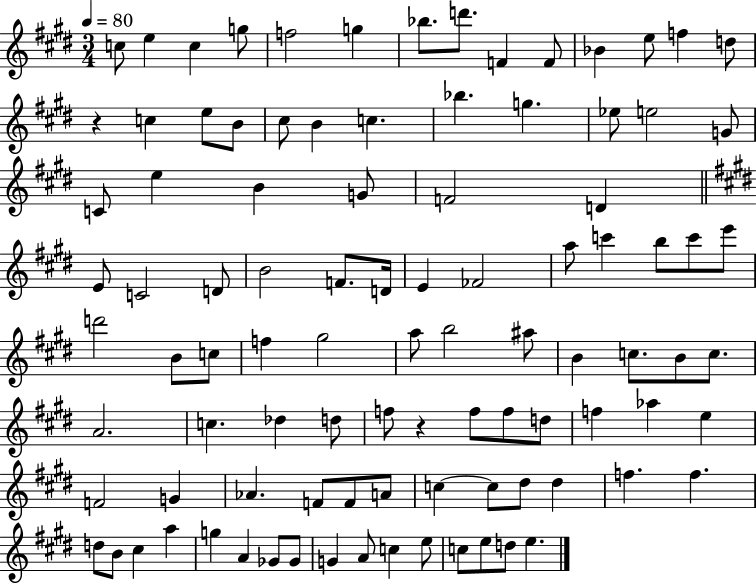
C5/e E5/q C5/q G5/e F5/h G5/q Bb5/e. D6/e. F4/q F4/e Bb4/q E5/e F5/q D5/e R/q C5/q E5/e B4/e C#5/e B4/q C5/q. Bb5/q. G5/q. Eb5/e E5/h G4/e C4/e E5/q B4/q G4/e F4/h D4/q E4/e C4/h D4/e B4/h F4/e. D4/s E4/q Fb4/h A5/e C6/q B5/e C6/e E6/e D6/h B4/e C5/e F5/q G#5/h A5/e B5/h A#5/e B4/q C5/e. B4/e C5/e. A4/h. C5/q. Db5/q D5/e F5/e R/q F5/e F5/e D5/e F5/q Ab5/q E5/q F4/h G4/q Ab4/q. F4/e F4/e A4/e C5/q C5/e D#5/e D#5/q F5/q. F5/q. D5/e B4/e C#5/q A5/q G5/q A4/q Gb4/e Gb4/e G4/q A4/e C5/q E5/e C5/e E5/e D5/e E5/q.